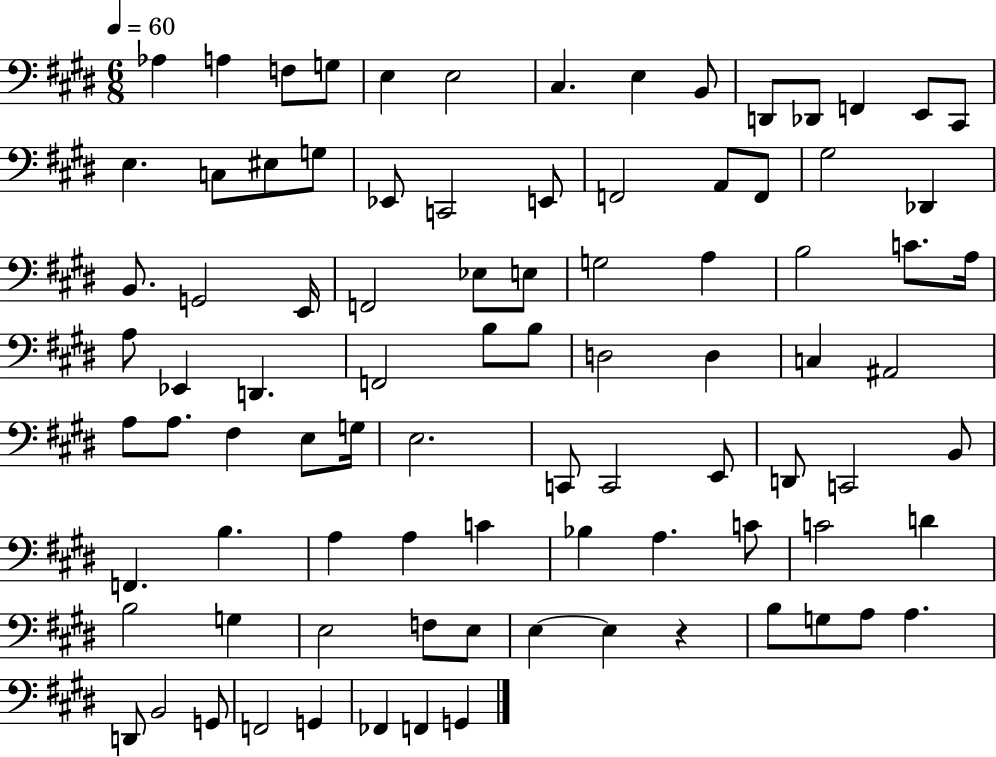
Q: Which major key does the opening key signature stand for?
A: E major